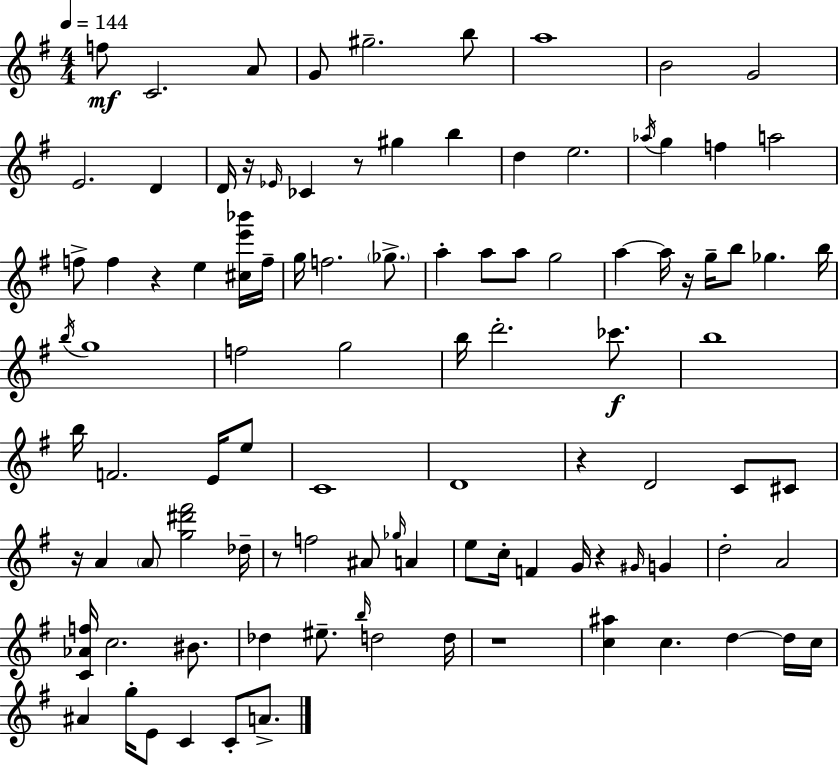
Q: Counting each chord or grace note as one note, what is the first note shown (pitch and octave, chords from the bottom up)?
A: F5